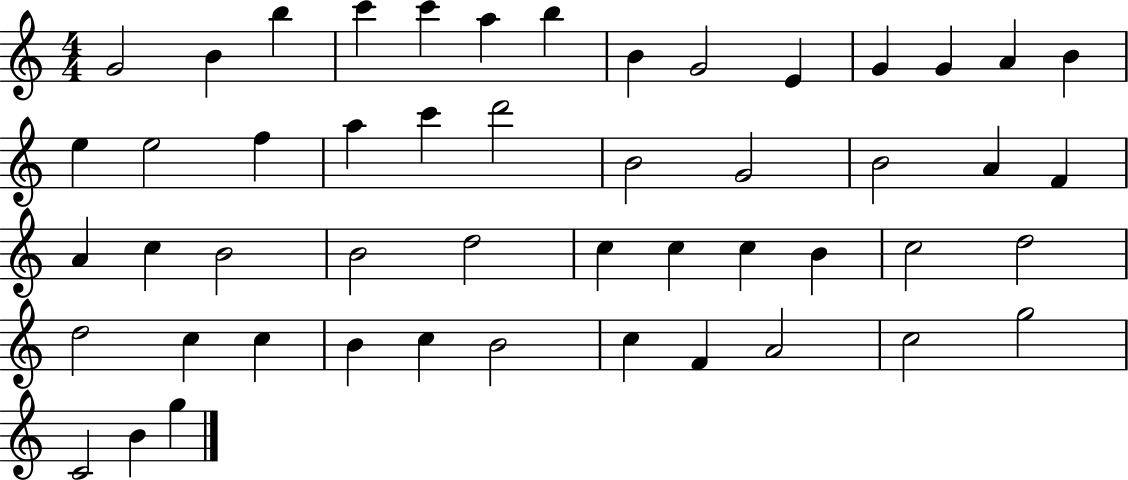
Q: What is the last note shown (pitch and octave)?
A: G5